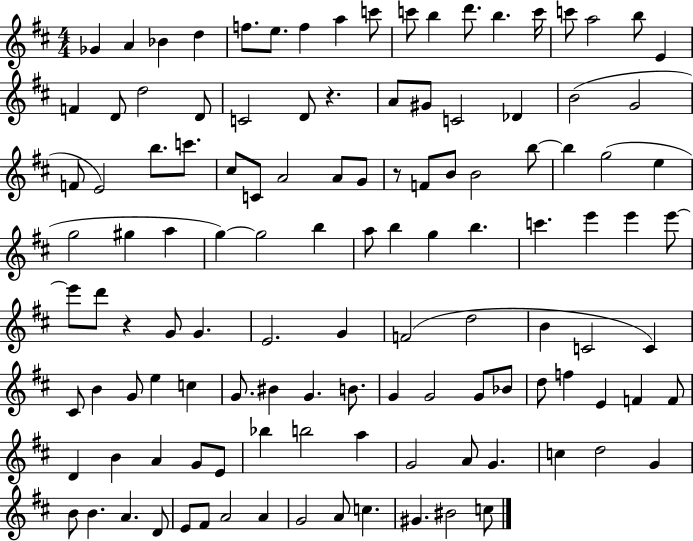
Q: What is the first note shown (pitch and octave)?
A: Gb4